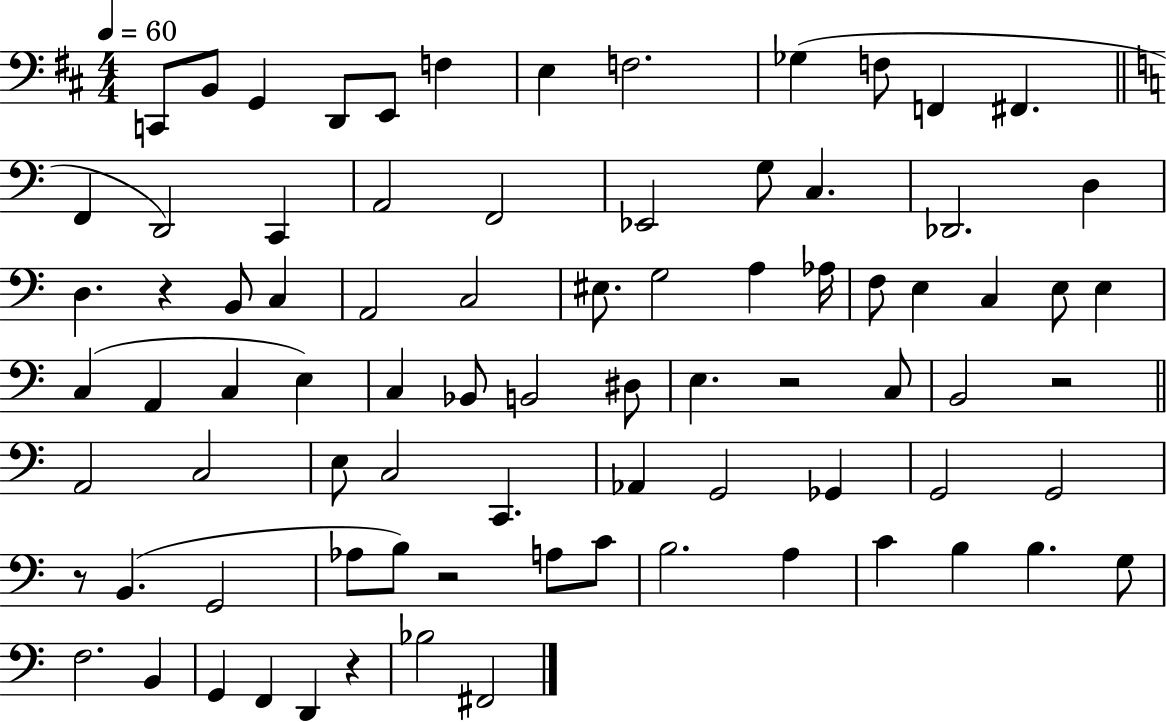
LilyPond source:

{
  \clef bass
  \numericTimeSignature
  \time 4/4
  \key d \major
  \tempo 4 = 60
  c,8 b,8 g,4 d,8 e,8 f4 | e4 f2. | ges4( f8 f,4 fis,4. | \bar "||" \break \key c \major f,4 d,2) c,4 | a,2 f,2 | ees,2 g8 c4. | des,2. d4 | \break d4. r4 b,8 c4 | a,2 c2 | eis8. g2 a4 aes16 | f8 e4 c4 e8 e4 | \break c4( a,4 c4 e4) | c4 bes,8 b,2 dis8 | e4. r2 c8 | b,2 r2 | \break \bar "||" \break \key a \minor a,2 c2 | e8 c2 c,4. | aes,4 g,2 ges,4 | g,2 g,2 | \break r8 b,4.( g,2 | aes8 b8) r2 a8 c'8 | b2. a4 | c'4 b4 b4. g8 | \break f2. b,4 | g,4 f,4 d,4 r4 | bes2 fis,2 | \bar "|."
}